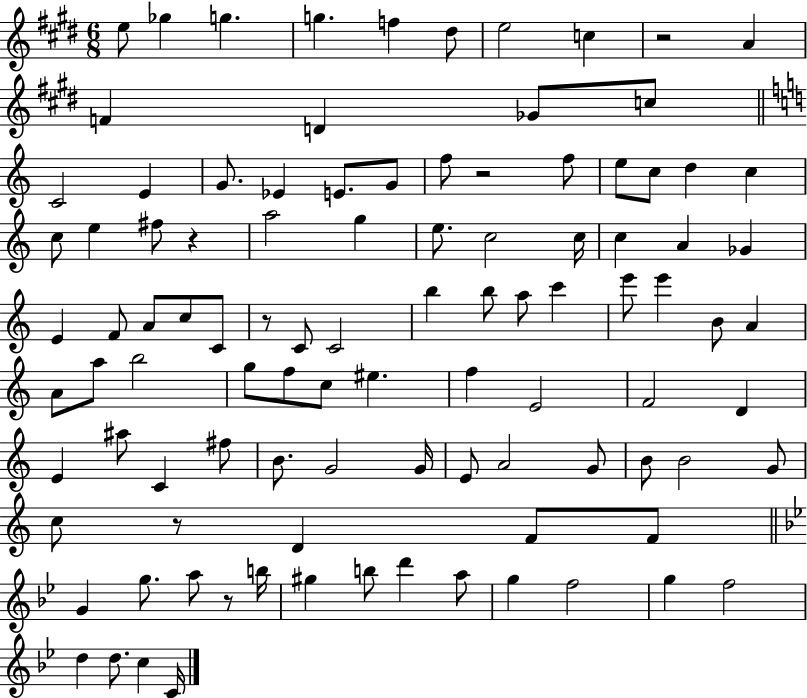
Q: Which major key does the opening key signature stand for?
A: E major